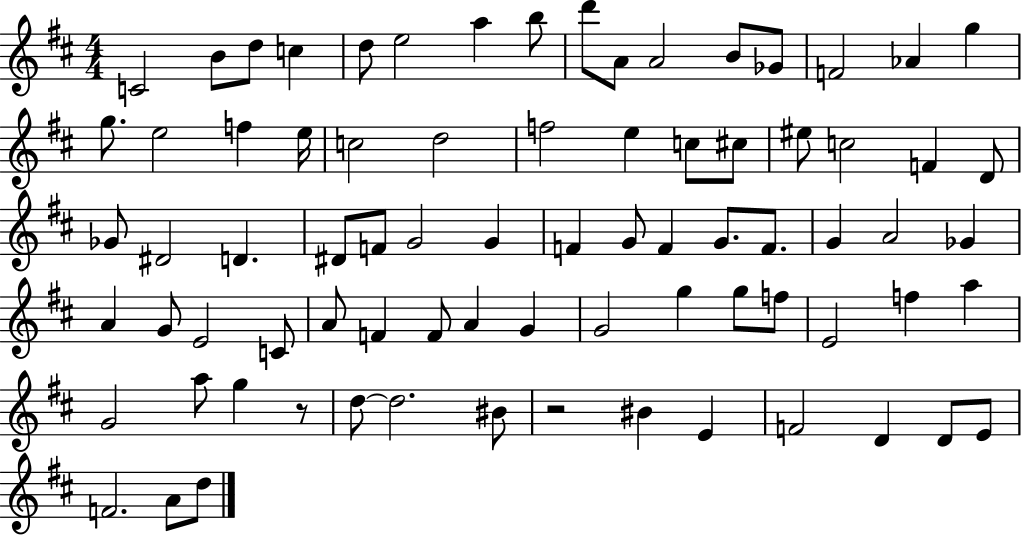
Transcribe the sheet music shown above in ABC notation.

X:1
T:
M:4/4
L:1/8
K:D
=C4 B d =c2 | d e4 a2 b | d' A A4 B _G | =F4 _A2 g2 |
g3/2 e4 =f2 e/2 | =c4 d4 | =f4 e2 =c ^c | ^e =c4 =F2 D |
_G ^D4 =D3 | ^D =F G4 G2 | =F2 G =F2 G3/2 =F3/2 | G2 A4 _G2 |
A2 G E4 =C | A =F2 =F A2 G2 | G4 g2 g =f | E4 =f2 a2 |
G4 a g2 z | d- d6 ^B | z4 ^B2 E2 | =F4 D2 D E |
=F6 A d |]